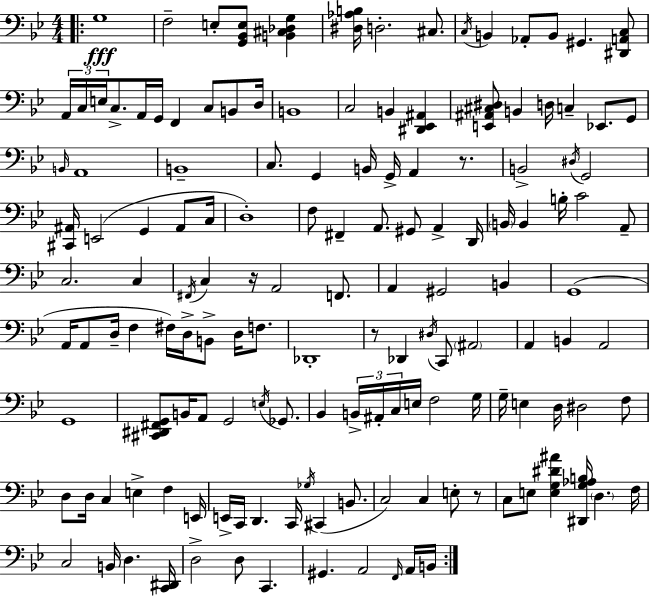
{
  \clef bass
  \numericTimeSignature
  \time 4/4
  \key bes \major
  \repeat volta 2 { \bar ".|:" g1\fff | f2-- e8-. <g, bes, e>8 <b, cis des g>4 | <dis aes b>16 d2.-. cis8. | \acciaccatura { c16 } b,4 aes,8-. b,8 gis,4. <dis, a, c>8 | \break \tuplet 3/2 { a,16 c16 e16 } c8.-> a,16 g,16 f,4 c8 b,8 d16 | b,1 | c2 b,4 <dis, ees, ais,>4 | <e, ais, cis dis>8 b,4 d16 c4-- ees,8. g,8 | \break \grace { b,16 } a,1 | b,1-- | c8. g,4 b,16 g,16-> a,4 r8. | b,2-> \acciaccatura { dis16 } g,2 | \break <cis, ais,>16 e,2( g,4 ais,8 c16 | d1-.) | f8 fis,4-- a,8. gis,8 a,4-> d,16 | \parenthesize b,16 b,4 b16-. c'2 a,8-- | \break c2. c4 | \acciaccatura { fis,16 } c4 r16 a,2 f,8. | a,4 gis,2 b,4 | g,1( | \break a,16 a,8 d16-- f4 fis16) d16-> b,8-> d16 f8. | des,1-. | r8 des,4 \acciaccatura { dis16 } c,8 \parenthesize ais,2 | a,4 b,4 a,2 | \break g,1 | <cis, dis, fis, g,>8 b,16 a,8 g,2 \acciaccatura { e16 } ges,8. | bes,4 \tuplet 3/2 { b,16-> ais,16-. c16 } e16 f2 g16 | g16-- e4 d16 dis2 f8 | \break d8 d16 c4 e4-> f4 e,16 | e,16-> c,16 d,4. c,16 \acciaccatura { ges16 } cis,4( b,8. | c2) c4 e8-. r8 | c8 e8 <e g dis' ais'>4 <dis, g aes b>16 \parenthesize d4. f16 | \break c2 b,16 d4. <c, dis,>16 | d2-> d8 c,4. | gis,4. a,2 \grace { f,16 } a,16 b,16 | }
}